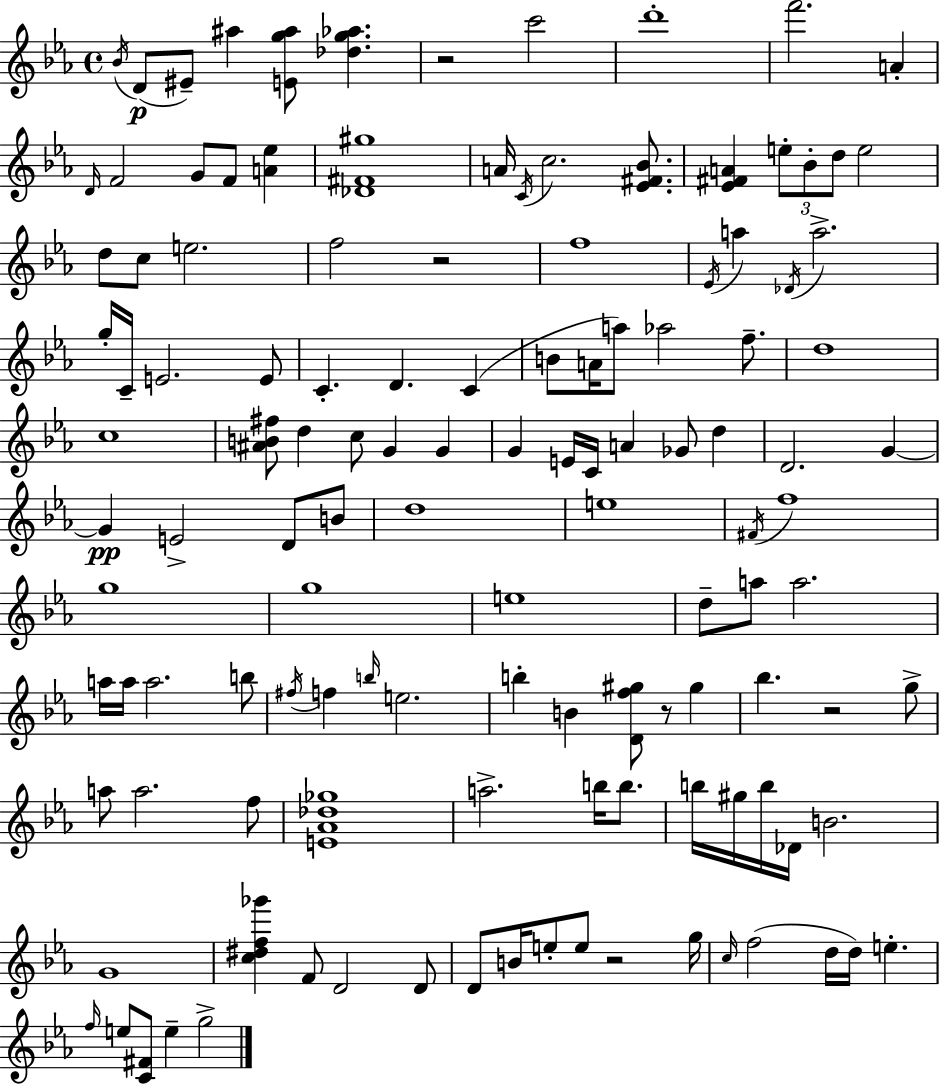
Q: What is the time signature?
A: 4/4